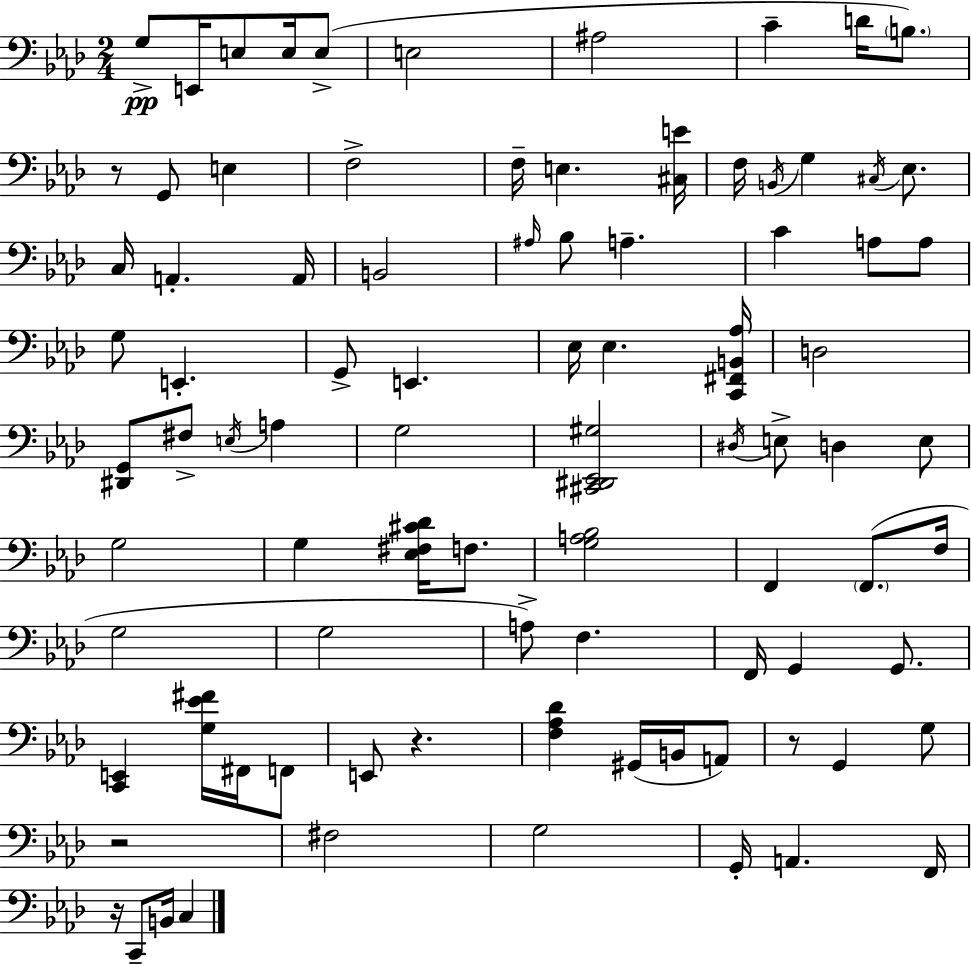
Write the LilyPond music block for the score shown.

{
  \clef bass
  \numericTimeSignature
  \time 2/4
  \key f \minor
  g8->\pp e,16 e8 e16 e8->( | e2 | ais2 | c'4-- d'16 \parenthesize b8.) | \break r8 g,8 e4 | f2-> | f16-- e4. <cis e'>16 | f16 \acciaccatura { b,16 } g4 \acciaccatura { cis16 } ees8. | \break c16 a,4.-. a,16 | b,2 | \grace { ais16 } bes8 a4.-- | c'4 a8 a8 | \break g8 e,4.-. | g,8-> e,4. | ees16 ees4. <c, fis, b, aes>16 | d2 | \break <dis, g,>8 fis8-> \acciaccatura { e16 } a4 | g2 | <cis, dis, ees, gis>2 | \acciaccatura { dis16 } e8-> d4 e8 | \break g2 | g4 <ees fis cis' des'>16 f8. | <g a bes>2 | f,4 \parenthesize f,8.( f16 | \break g2 | g2 | a8->) f4. | f,16 g,4 g,8. | \break <c, e,>4 <g ees' fis'>16 fis,16 f,8 | e,8 r4. | <f aes des'>4 gis,16( b,16 a,8) | r8 g,4 g8 | \break r2 | fis2 | g2 | g,16-. a,4. f,16 | \break r16 c,8-- b,16 c4 | \bar "|."
}